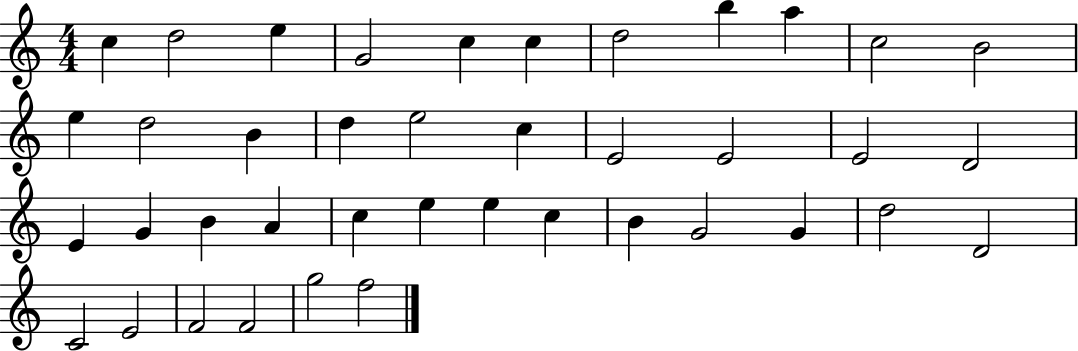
{
  \clef treble
  \numericTimeSignature
  \time 4/4
  \key c \major
  c''4 d''2 e''4 | g'2 c''4 c''4 | d''2 b''4 a''4 | c''2 b'2 | \break e''4 d''2 b'4 | d''4 e''2 c''4 | e'2 e'2 | e'2 d'2 | \break e'4 g'4 b'4 a'4 | c''4 e''4 e''4 c''4 | b'4 g'2 g'4 | d''2 d'2 | \break c'2 e'2 | f'2 f'2 | g''2 f''2 | \bar "|."
}